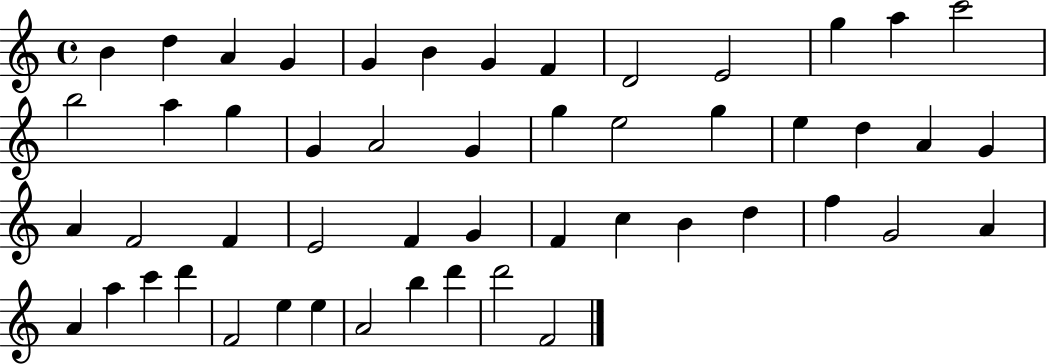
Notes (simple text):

B4/q D5/q A4/q G4/q G4/q B4/q G4/q F4/q D4/h E4/h G5/q A5/q C6/h B5/h A5/q G5/q G4/q A4/h G4/q G5/q E5/h G5/q E5/q D5/q A4/q G4/q A4/q F4/h F4/q E4/h F4/q G4/q F4/q C5/q B4/q D5/q F5/q G4/h A4/q A4/q A5/q C6/q D6/q F4/h E5/q E5/q A4/h B5/q D6/q D6/h F4/h